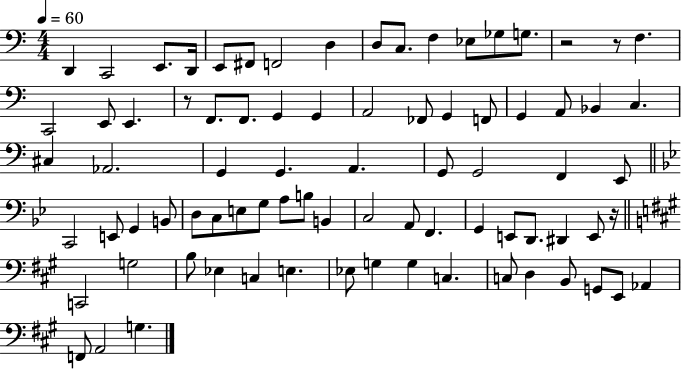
D2/q C2/h E2/e. D2/s E2/e F#2/e F2/h D3/q D3/e C3/e. F3/q Eb3/e Gb3/e G3/e. R/h R/e F3/q. C2/h E2/e E2/q. R/e F2/e. F2/e. G2/q G2/q A2/h Fb2/e G2/q F2/e G2/q A2/e Bb2/q C3/q. C#3/q Ab2/h. G2/q G2/q. A2/q. G2/e G2/h F2/q E2/e C2/h E2/e G2/q B2/e D3/e C3/e E3/e G3/e A3/e B3/e B2/q C3/h A2/e F2/q. G2/q E2/e D2/e. D#2/q E2/e R/s C2/h G3/h B3/e Eb3/q C3/q E3/q. Eb3/e G3/q G3/q C3/q. C3/e D3/q B2/e G2/e E2/e Ab2/q F2/e A2/h G3/q.